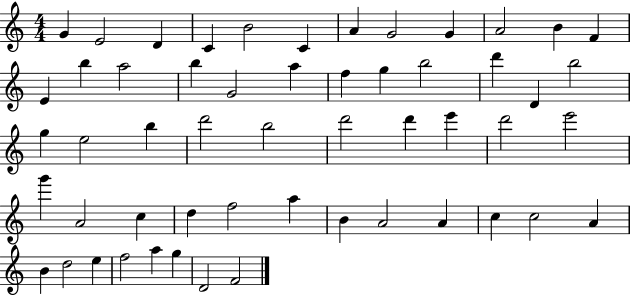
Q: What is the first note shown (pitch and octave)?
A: G4